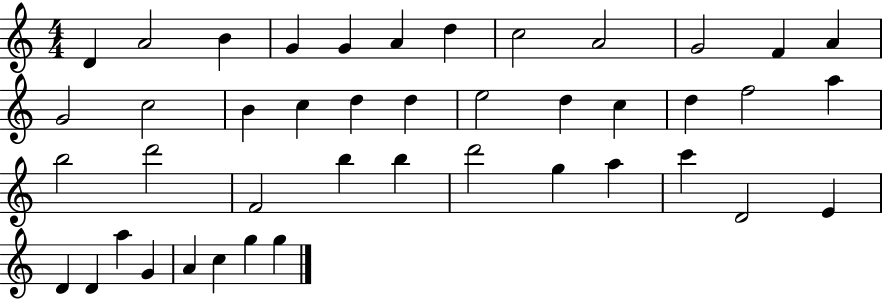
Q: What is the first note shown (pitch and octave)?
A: D4